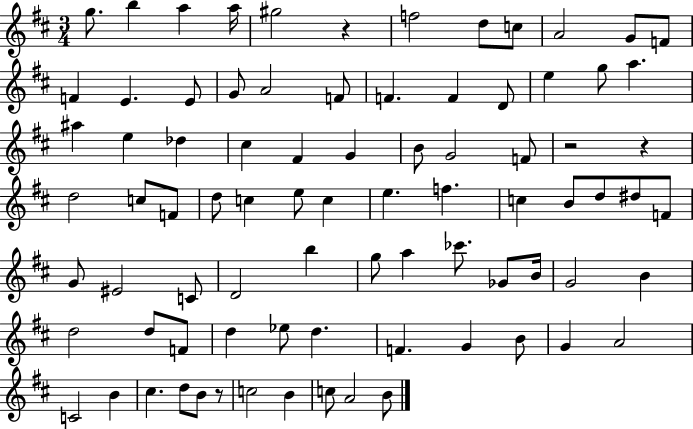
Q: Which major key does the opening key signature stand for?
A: D major